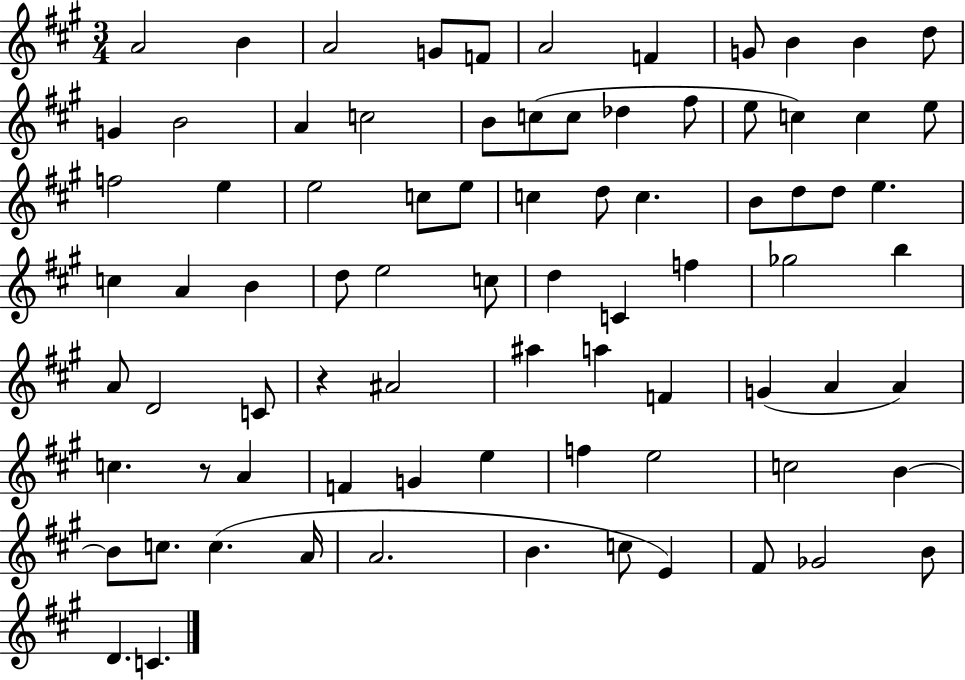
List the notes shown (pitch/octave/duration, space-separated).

A4/h B4/q A4/h G4/e F4/e A4/h F4/q G4/e B4/q B4/q D5/e G4/q B4/h A4/q C5/h B4/e C5/e C5/e Db5/q F#5/e E5/e C5/q C5/q E5/e F5/h E5/q E5/h C5/e E5/e C5/q D5/e C5/q. B4/e D5/e D5/e E5/q. C5/q A4/q B4/q D5/e E5/h C5/e D5/q C4/q F5/q Gb5/h B5/q A4/e D4/h C4/e R/q A#4/h A#5/q A5/q F4/q G4/q A4/q A4/q C5/q. R/e A4/q F4/q G4/q E5/q F5/q E5/h C5/h B4/q B4/e C5/e. C5/q. A4/s A4/h. B4/q. C5/e E4/q F#4/e Gb4/h B4/e D4/q. C4/q.